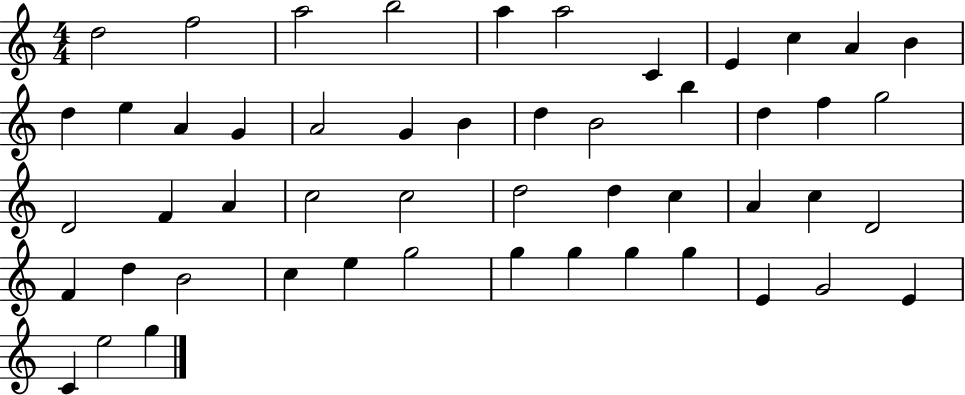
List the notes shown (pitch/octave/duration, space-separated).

D5/h F5/h A5/h B5/h A5/q A5/h C4/q E4/q C5/q A4/q B4/q D5/q E5/q A4/q G4/q A4/h G4/q B4/q D5/q B4/h B5/q D5/q F5/q G5/h D4/h F4/q A4/q C5/h C5/h D5/h D5/q C5/q A4/q C5/q D4/h F4/q D5/q B4/h C5/q E5/q G5/h G5/q G5/q G5/q G5/q E4/q G4/h E4/q C4/q E5/h G5/q